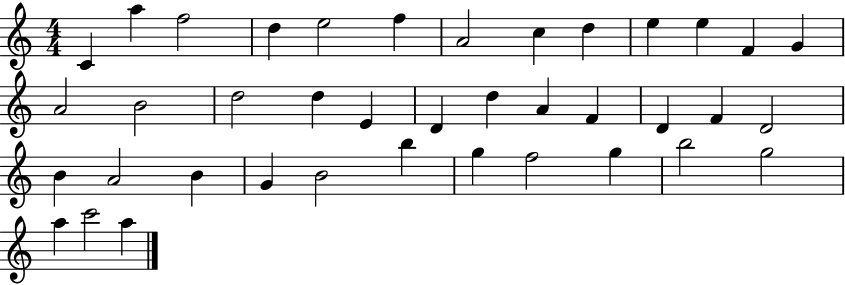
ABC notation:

X:1
T:
M:4/4
L:1/8
K:C
C2 a2 f4 | d2 e4 f2 | A4 c2 d2 | e2 e2 F2 G2 |
A4 B4 | d4 d2 E2 | D2 d2 A2 F2 | D2 F2 D4 |
B2 A4 B2 | G2 B4 b2 | g2 f4 g2 | b4 g4 |
a2 c'4 a2 |]